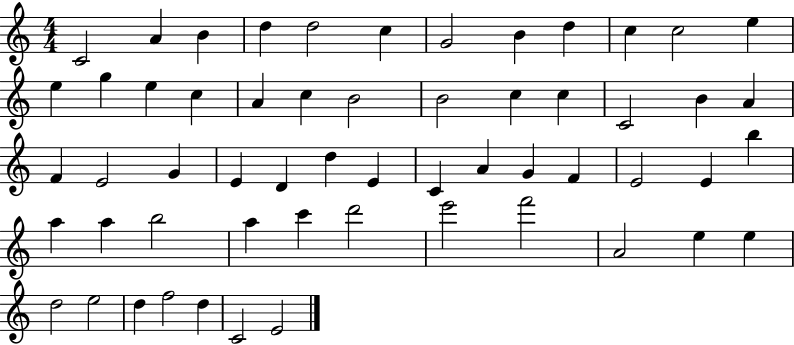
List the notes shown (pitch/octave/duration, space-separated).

C4/h A4/q B4/q D5/q D5/h C5/q G4/h B4/q D5/q C5/q C5/h E5/q E5/q G5/q E5/q C5/q A4/q C5/q B4/h B4/h C5/q C5/q C4/h B4/q A4/q F4/q E4/h G4/q E4/q D4/q D5/q E4/q C4/q A4/q G4/q F4/q E4/h E4/q B5/q A5/q A5/q B5/h A5/q C6/q D6/h E6/h F6/h A4/h E5/q E5/q D5/h E5/h D5/q F5/h D5/q C4/h E4/h